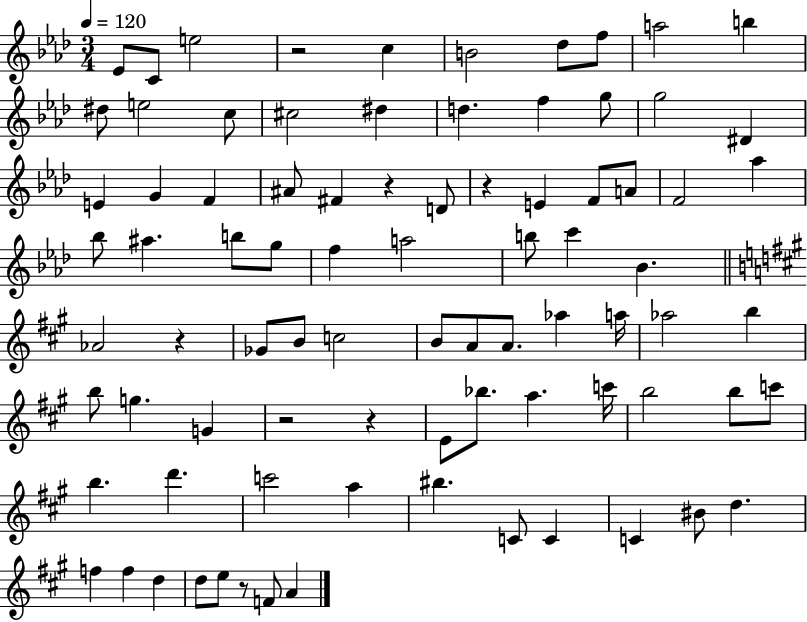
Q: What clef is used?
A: treble